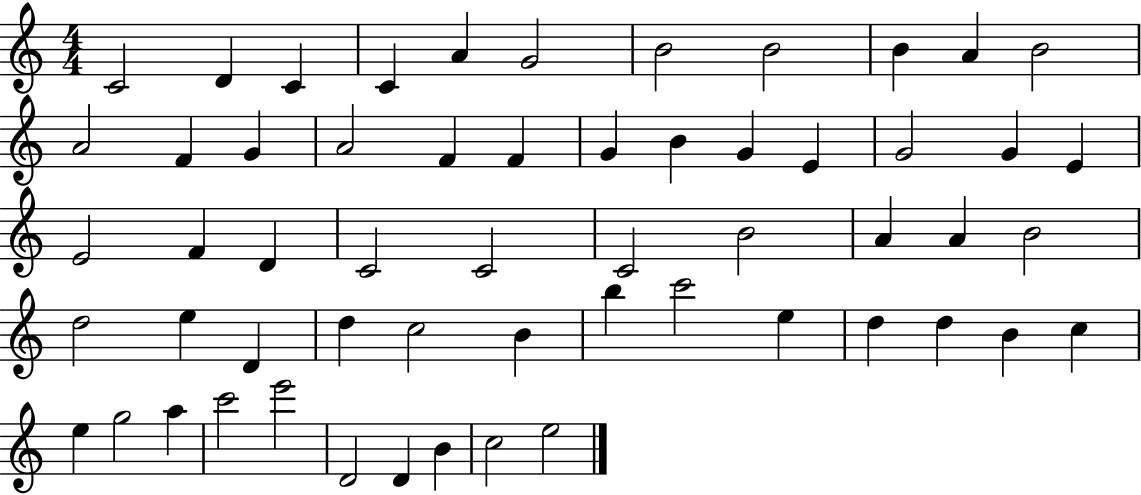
C4/h D4/q C4/q C4/q A4/q G4/h B4/h B4/h B4/q A4/q B4/h A4/h F4/q G4/q A4/h F4/q F4/q G4/q B4/q G4/q E4/q G4/h G4/q E4/q E4/h F4/q D4/q C4/h C4/h C4/h B4/h A4/q A4/q B4/h D5/h E5/q D4/q D5/q C5/h B4/q B5/q C6/h E5/q D5/q D5/q B4/q C5/q E5/q G5/h A5/q C6/h E6/h D4/h D4/q B4/q C5/h E5/h